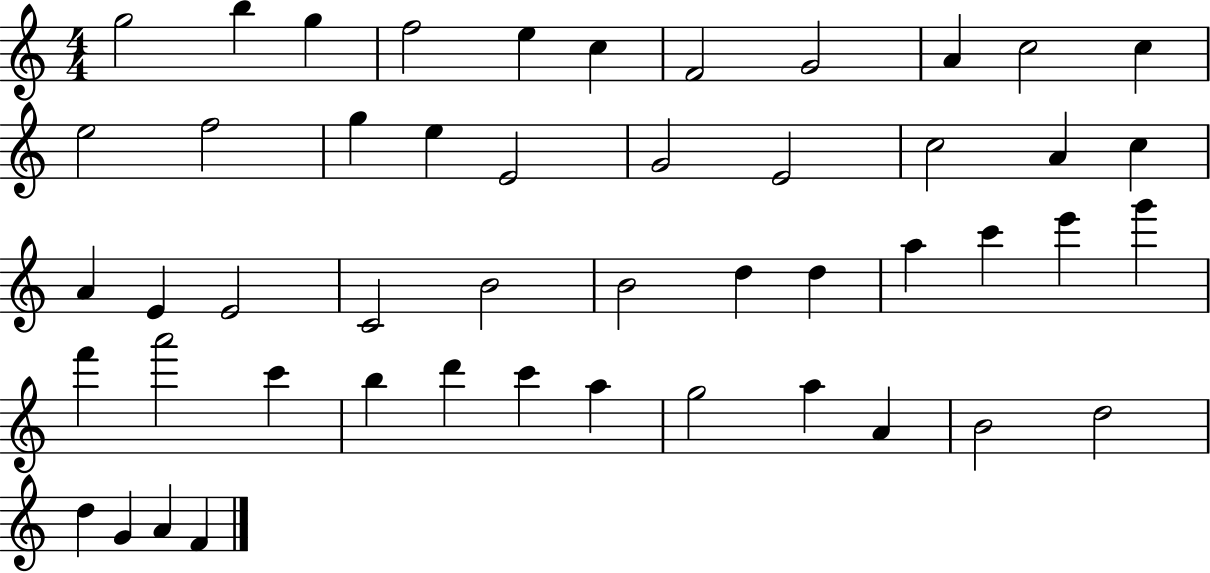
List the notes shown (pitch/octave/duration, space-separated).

G5/h B5/q G5/q F5/h E5/q C5/q F4/h G4/h A4/q C5/h C5/q E5/h F5/h G5/q E5/q E4/h G4/h E4/h C5/h A4/q C5/q A4/q E4/q E4/h C4/h B4/h B4/h D5/q D5/q A5/q C6/q E6/q G6/q F6/q A6/h C6/q B5/q D6/q C6/q A5/q G5/h A5/q A4/q B4/h D5/h D5/q G4/q A4/q F4/q